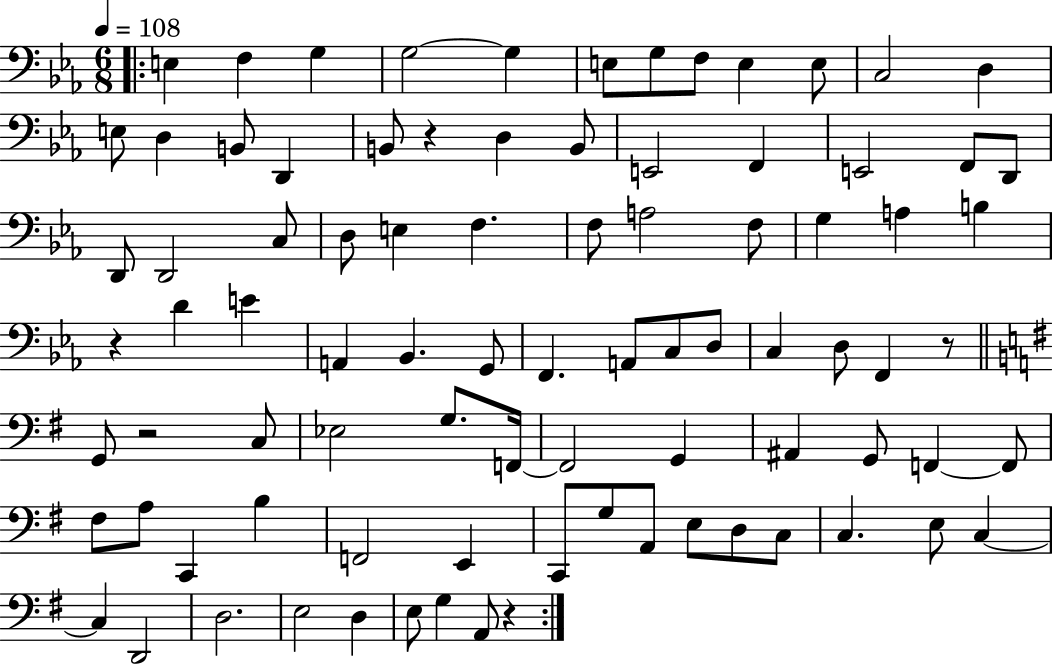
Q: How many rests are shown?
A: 5